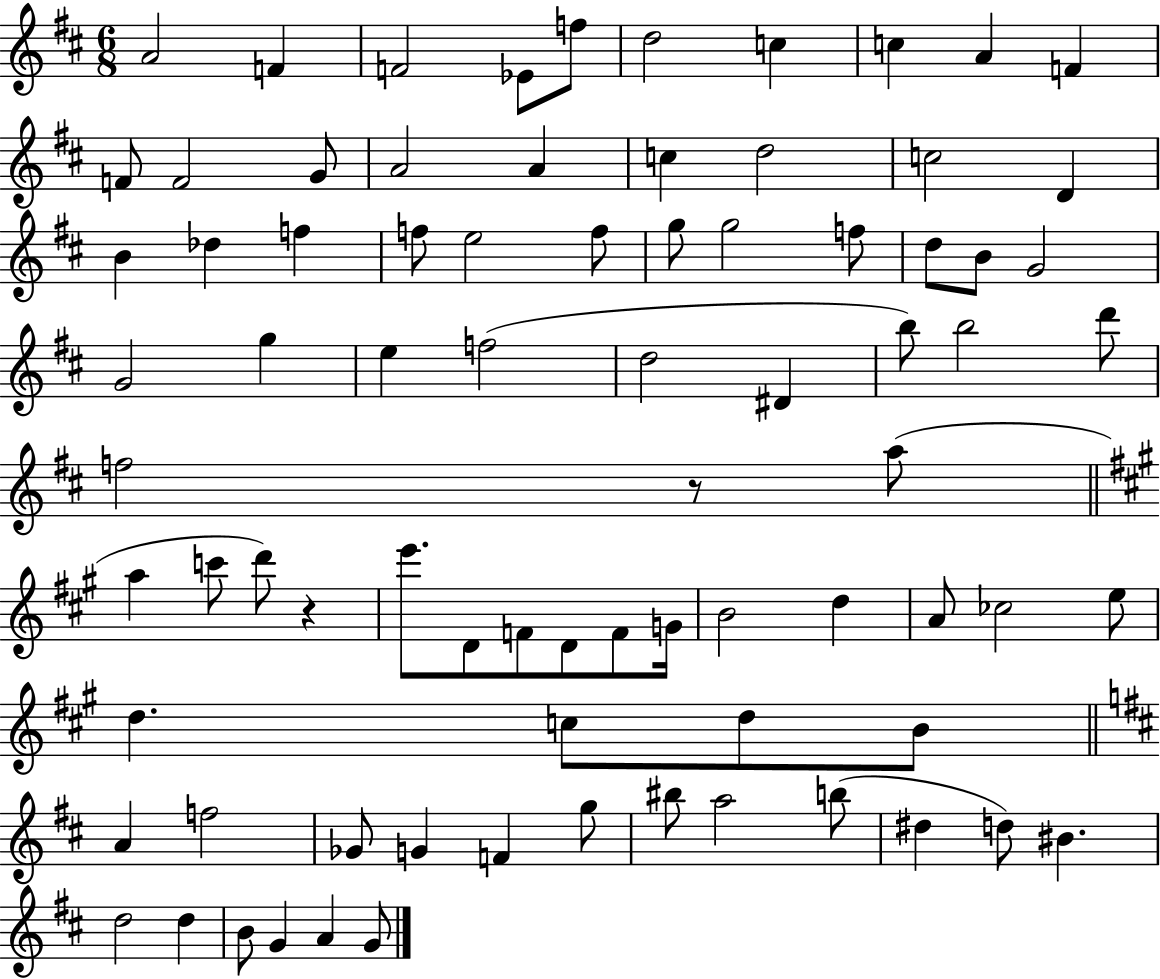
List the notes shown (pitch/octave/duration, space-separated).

A4/h F4/q F4/h Eb4/e F5/e D5/h C5/q C5/q A4/q F4/q F4/e F4/h G4/e A4/h A4/q C5/q D5/h C5/h D4/q B4/q Db5/q F5/q F5/e E5/h F5/e G5/e G5/h F5/e D5/e B4/e G4/h G4/h G5/q E5/q F5/h D5/h D#4/q B5/e B5/h D6/e F5/h R/e A5/e A5/q C6/e D6/e R/q E6/e. D4/e F4/e D4/e F4/e G4/s B4/h D5/q A4/e Cb5/h E5/e D5/q. C5/e D5/e B4/e A4/q F5/h Gb4/e G4/q F4/q G5/e B#5/e A5/h B5/e D#5/q D5/e B#4/q. D5/h D5/q B4/e G4/q A4/q G4/e